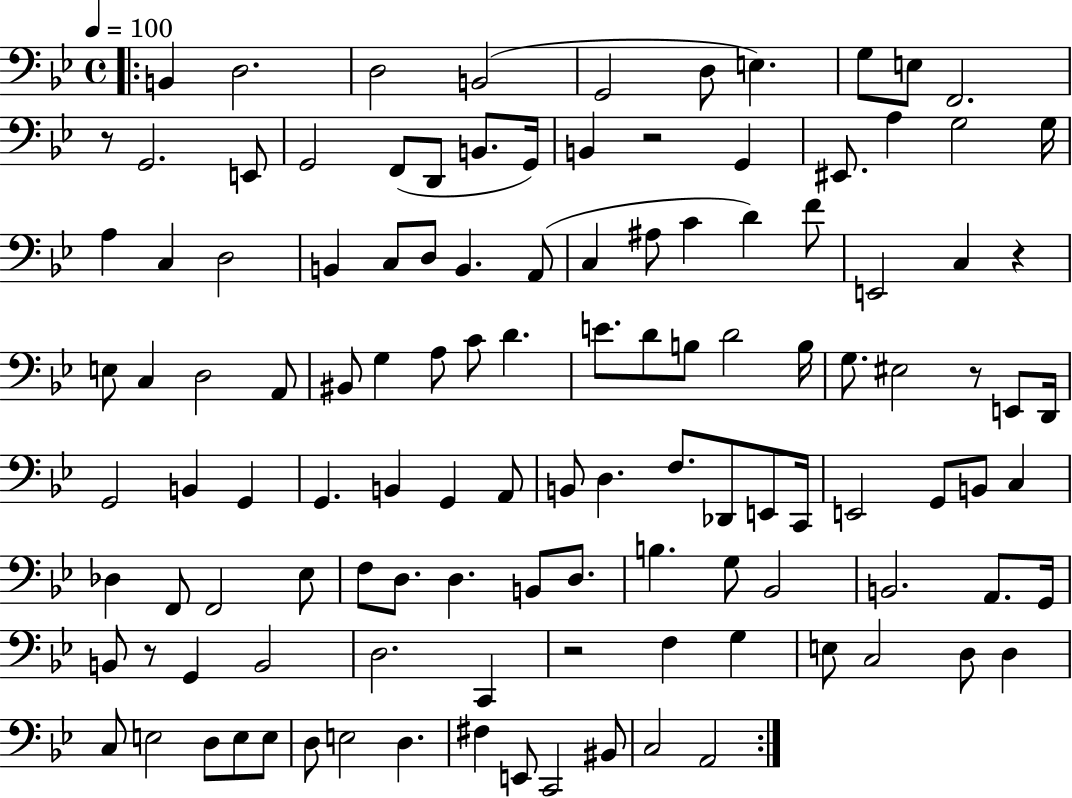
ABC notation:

X:1
T:
M:C
L:1/8
Q:1/4=100
K:Bb clef=bass
|: =B,,2 D,6 | D,4 (=B,,4 | G,,4 D, =E,3) | G, =E, F,,6 |
z G,,6 =E,, | G,,4 (F,, D,, =B,,3/2 G,,/2) | =B,,2 z4 G,,2 | ^E,,3/2 A,2 G,4 G,/2 |
A,2 C,2 D,4 | =B,,2 C, D, =B,,3 (A,, | C,2 ^A, C2 D2) F | =E,,4 C,2 z2 |
=E, C,2 D,4 A,, | ^B,, G,2 A, C D3 | =E3/2 D =B, D4 =B,/2 | G,3/2 ^E,4 z =E,, D,,/2 |
G,,4 =B,,2 G,,2 | G,,3 =B,,2 G,,2 A,, | =B,, D,3 F,3/2 _D,, =E,, C,,/2 | =E,,4 G,, =B,, C,2 |
_D,2 F,, F,,4 E, | F, D,3/2 D,3 =B,, D,3/2 | =B,3 G, _B,,4 | =B,,6 A,,3/2 G,,/2 |
=B,, z G,,2 =B,,4 | D,6 C,,2 | z4 F,2 G,2 | =E, C,4 D, D,2 |
C, =E,4 D, =E, =E, | D, =E,4 D,3 | ^F,2 =E,, C,,4 ^B,, | C,4 A,,4 :|